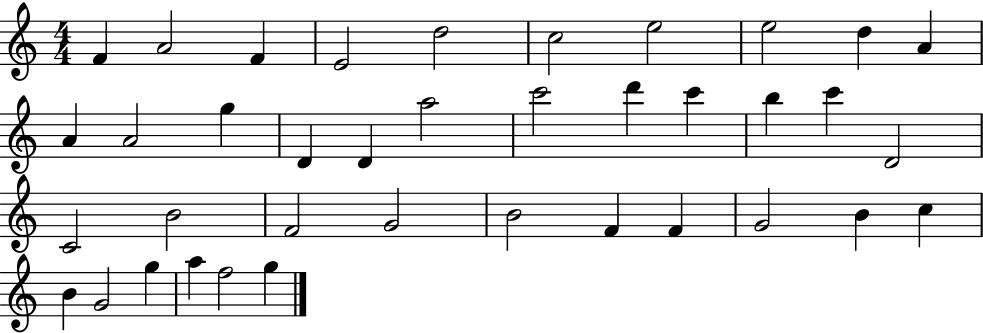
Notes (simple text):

F4/q A4/h F4/q E4/h D5/h C5/h E5/h E5/h D5/q A4/q A4/q A4/h G5/q D4/q D4/q A5/h C6/h D6/q C6/q B5/q C6/q D4/h C4/h B4/h F4/h G4/h B4/h F4/q F4/q G4/h B4/q C5/q B4/q G4/h G5/q A5/q F5/h G5/q